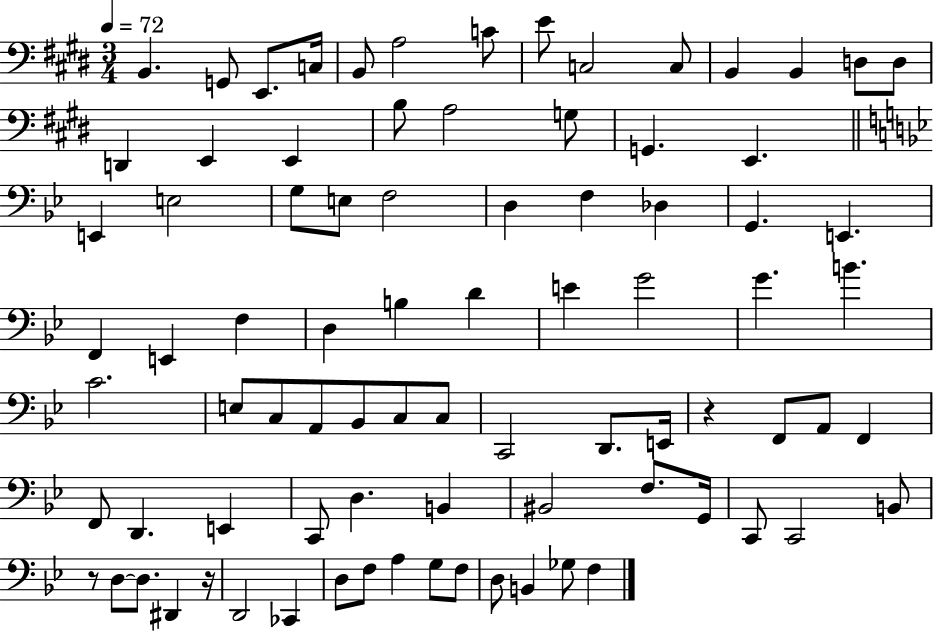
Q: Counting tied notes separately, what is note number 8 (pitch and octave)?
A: E4